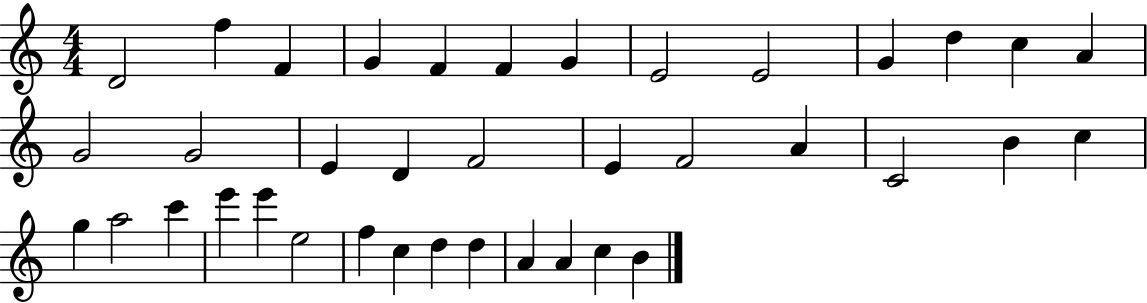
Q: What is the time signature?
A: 4/4